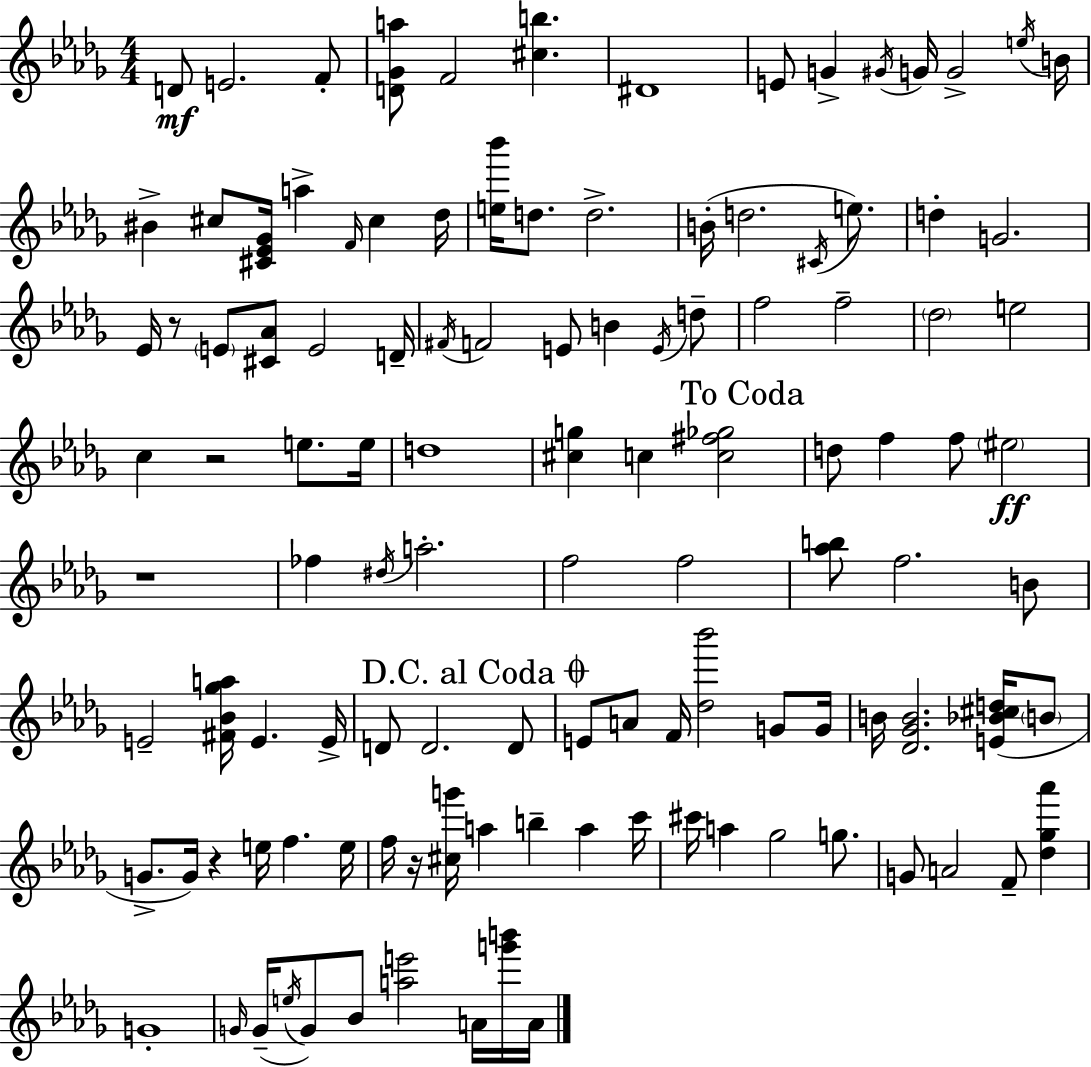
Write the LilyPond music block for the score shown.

{
  \clef treble
  \numericTimeSignature
  \time 4/4
  \key bes \minor
  d'8\mf e'2. f'8-. | <d' ges' a''>8 f'2 <cis'' b''>4. | dis'1 | e'8 g'4-> \acciaccatura { gis'16 } g'16 g'2-> \acciaccatura { e''16 } b'16 | \break bis'4-> cis''8 <cis' ees' ges'>16 a''4-> \grace { f'16 } cis''4 des''16 | <e'' bes'''>16 d''8. d''2.-> | b'16-.( d''2. \acciaccatura { cis'16 } e''8.) | d''4-. g'2. | \break ees'16 r8 \parenthesize e'8 <cis' aes'>8 e'2 d'16-- | \acciaccatura { fis'16 } f'2 e'8 b'4 \acciaccatura { e'16 } d''8-- | f''2 f''2-- | \parenthesize des''2 e''2 | \break c''4 r2 e''8. e''16 | d''1 | <cis'' g''>4 c''4 <c'' fis'' ges''>2 | \once \override Score.RehearsalMark.break-visibility = #begin-of-line-invisible \once \override Score.RehearsalMark.self-alignment-X = #RIGHT \mark "To Coda" d''8 f''4 f''8 \parenthesize eis''2\ff | \break r1 | fes''4 \acciaccatura { dis''16 } a''2.-. | f''2 f''2 | <aes'' b''>8 f''2. b'8 | \break e'2-- <fis' bes' ges'' a''>16 e'4. e'16-> | d'8 d'2. d'8 | \once \override Score.RehearsalMark.break-visibility = #begin-of-line-invisible \once \override Score.RehearsalMark.self-alignment-X = #RIGHT \mark "D.C. al Coda" <>^\markup { \musicglyph "scripts.coda" } e'8 a'8 f'16 <des'' bes'''>2 g'8 g'16 | b'16 <des' ges' b'>2. <e' bes' cis'' d''>16( \parenthesize b'8 | \break g'8.-> g'16) r4 e''16 f''4. e''16 | f''16 r16 <cis'' g'''>16 a''4 b''4-- a''4 c'''16 | cis'''16 a''4 ges''2 g''8. | g'8 a'2 f'8-- <des'' ges'' aes'''>4 | \break g'1-. | \grace { g'16 } g'16--( \acciaccatura { e''16 } g'8) bes'8 <a'' e'''>2 a'16 <g''' b'''>16 a'16 | \bar "|."
}